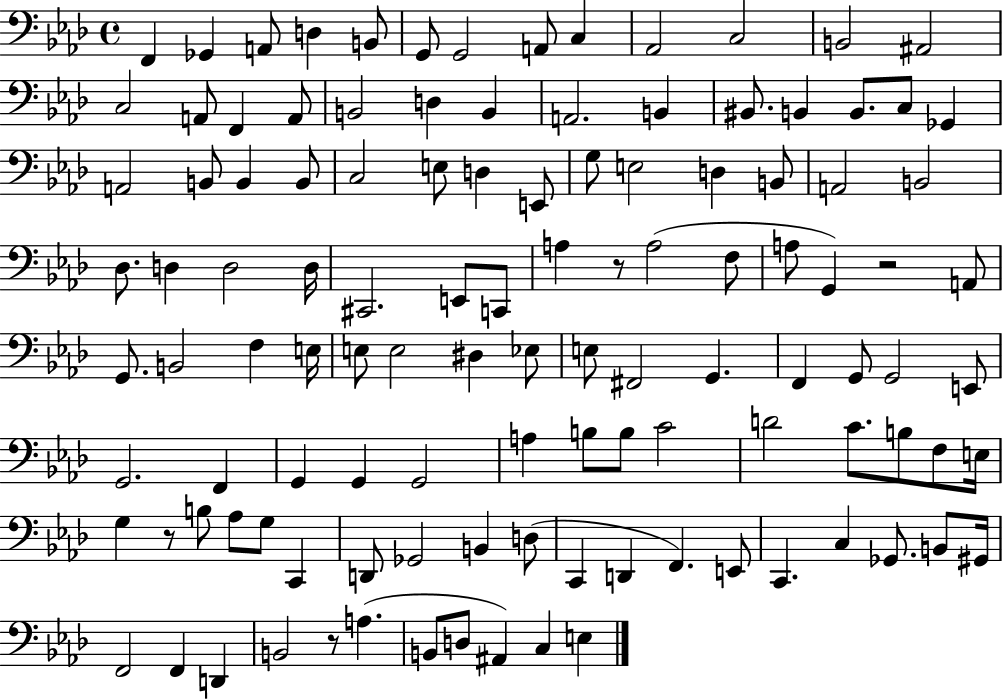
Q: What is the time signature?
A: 4/4